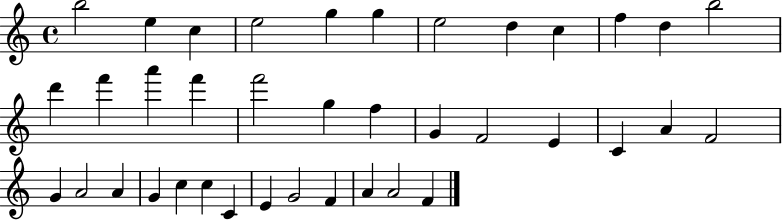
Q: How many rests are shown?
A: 0